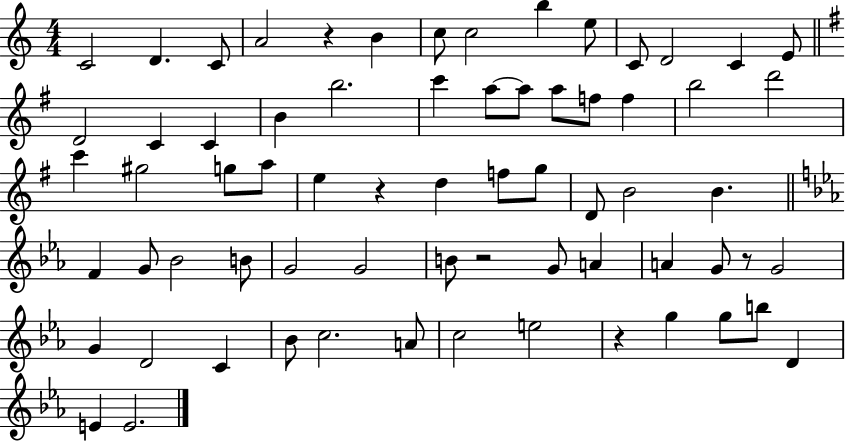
{
  \clef treble
  \numericTimeSignature
  \time 4/4
  \key c \major
  c'2 d'4. c'8 | a'2 r4 b'4 | c''8 c''2 b''4 e''8 | c'8 d'2 c'4 e'8 | \break \bar "||" \break \key g \major d'2 c'4 c'4 | b'4 b''2. | c'''4 a''8~ a''8 a''8 f''8 f''4 | b''2 d'''2 | \break c'''4 gis''2 g''8 a''8 | e''4 r4 d''4 f''8 g''8 | d'8 b'2 b'4. | \bar "||" \break \key c \minor f'4 g'8 bes'2 b'8 | g'2 g'2 | b'8 r2 g'8 a'4 | a'4 g'8 r8 g'2 | \break g'4 d'2 c'4 | bes'8 c''2. a'8 | c''2 e''2 | r4 g''4 g''8 b''8 d'4 | \break e'4 e'2. | \bar "|."
}